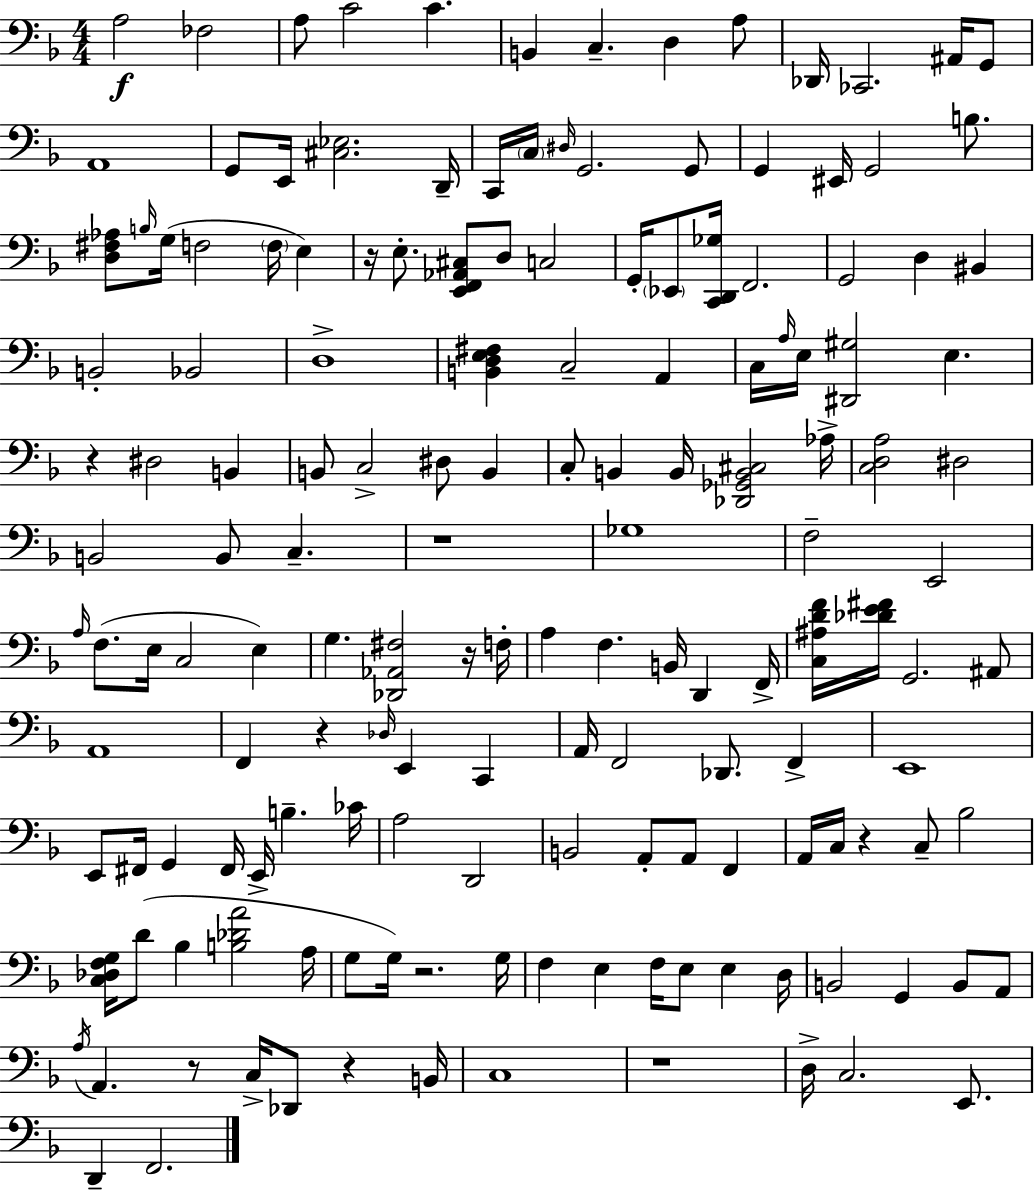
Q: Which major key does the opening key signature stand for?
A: F major